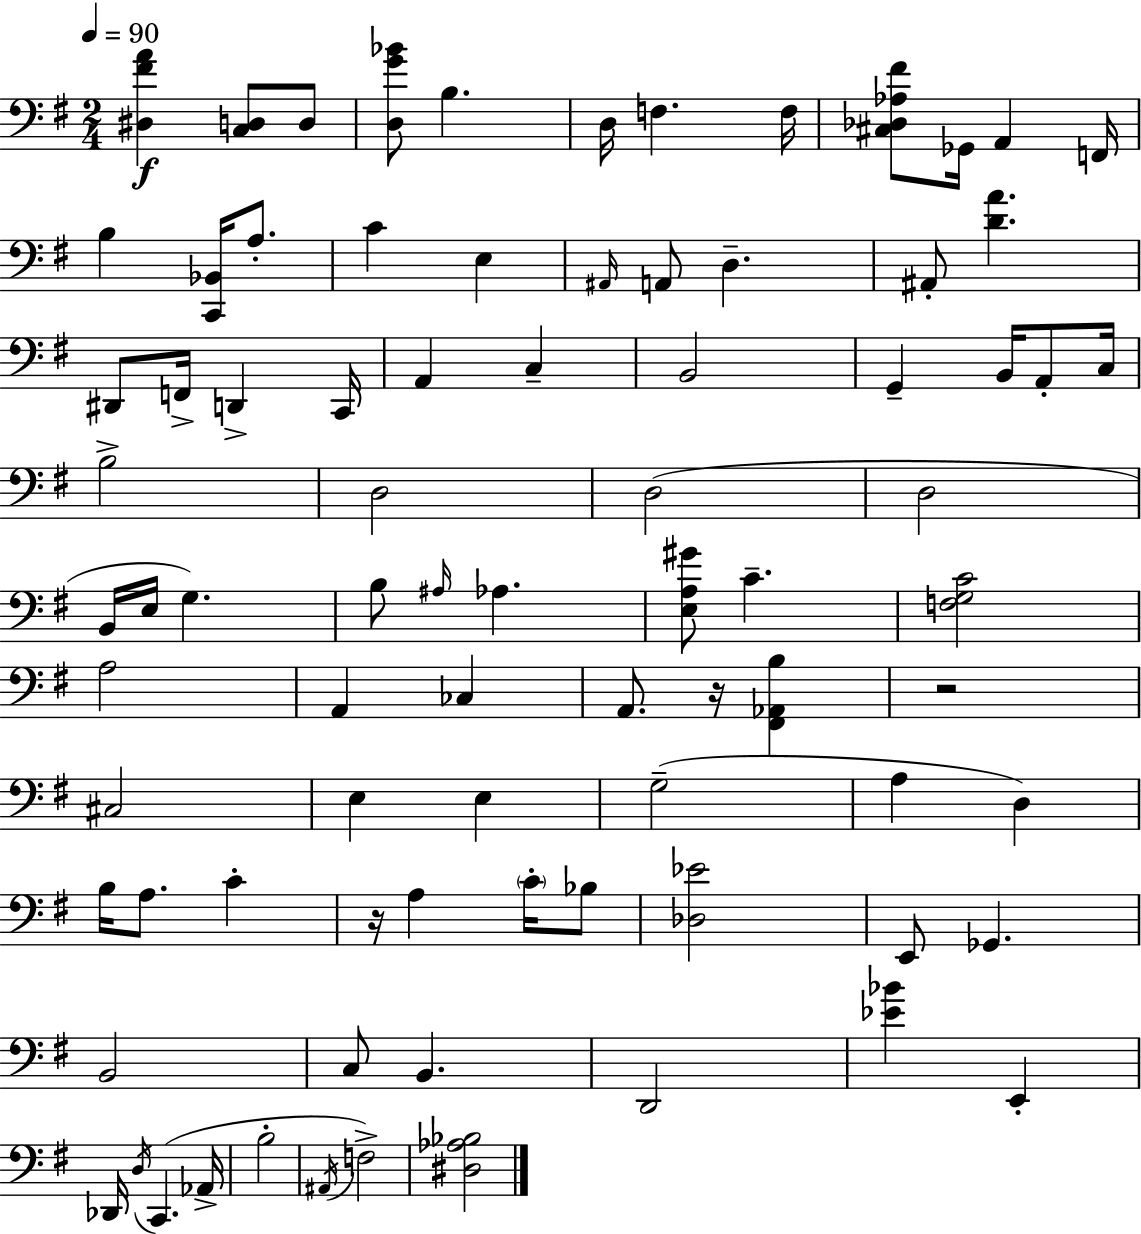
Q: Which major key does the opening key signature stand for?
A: G major